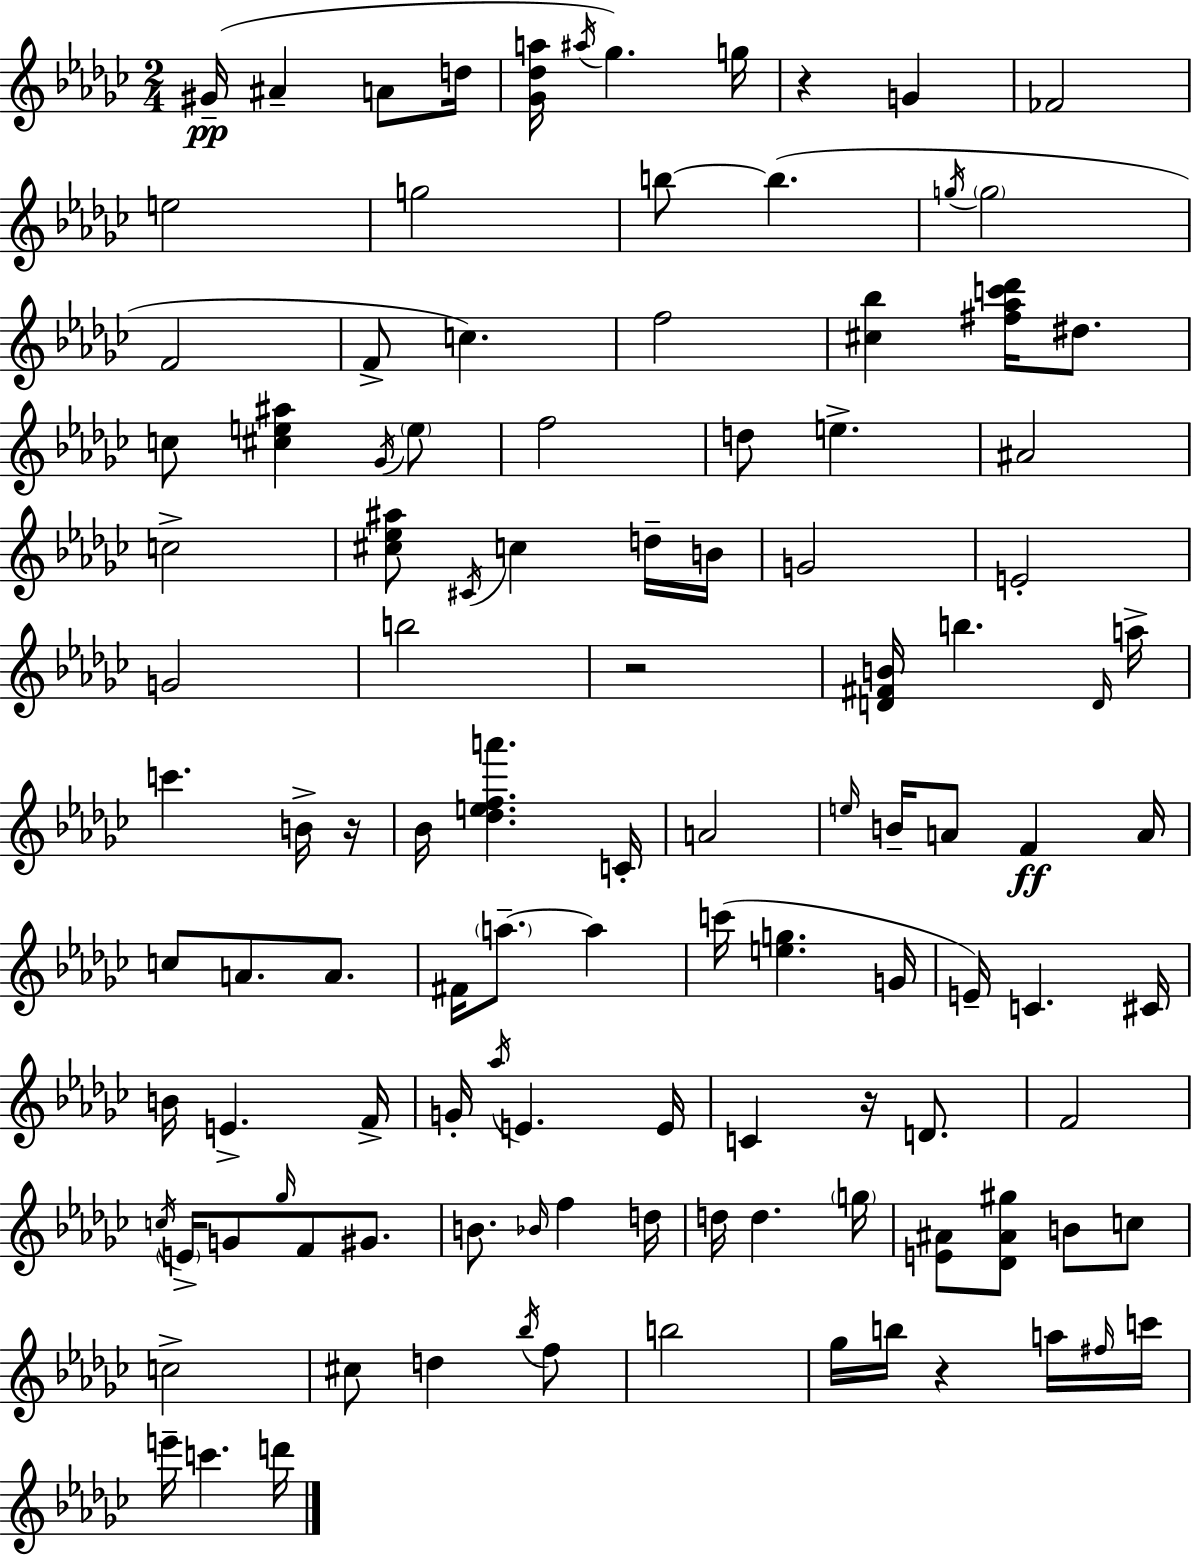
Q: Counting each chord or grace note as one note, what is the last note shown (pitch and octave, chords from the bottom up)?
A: D6